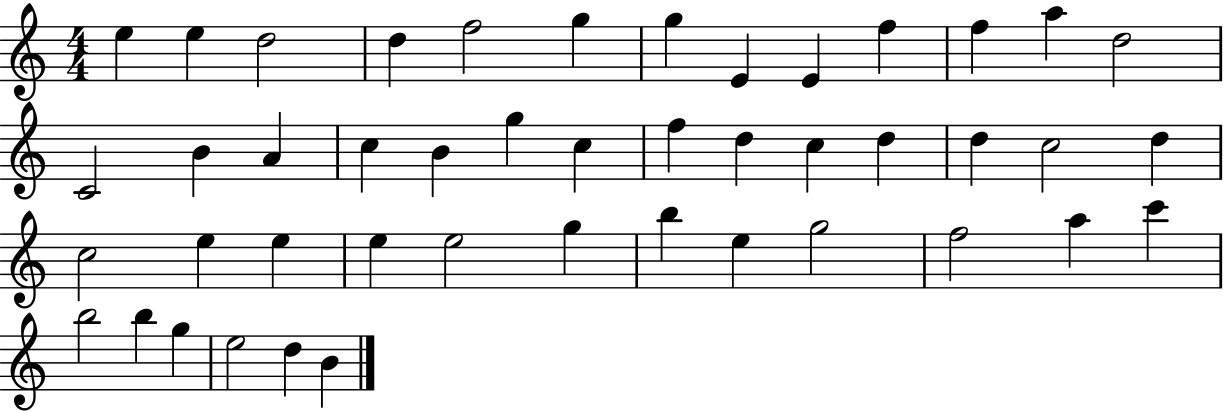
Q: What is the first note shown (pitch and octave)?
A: E5